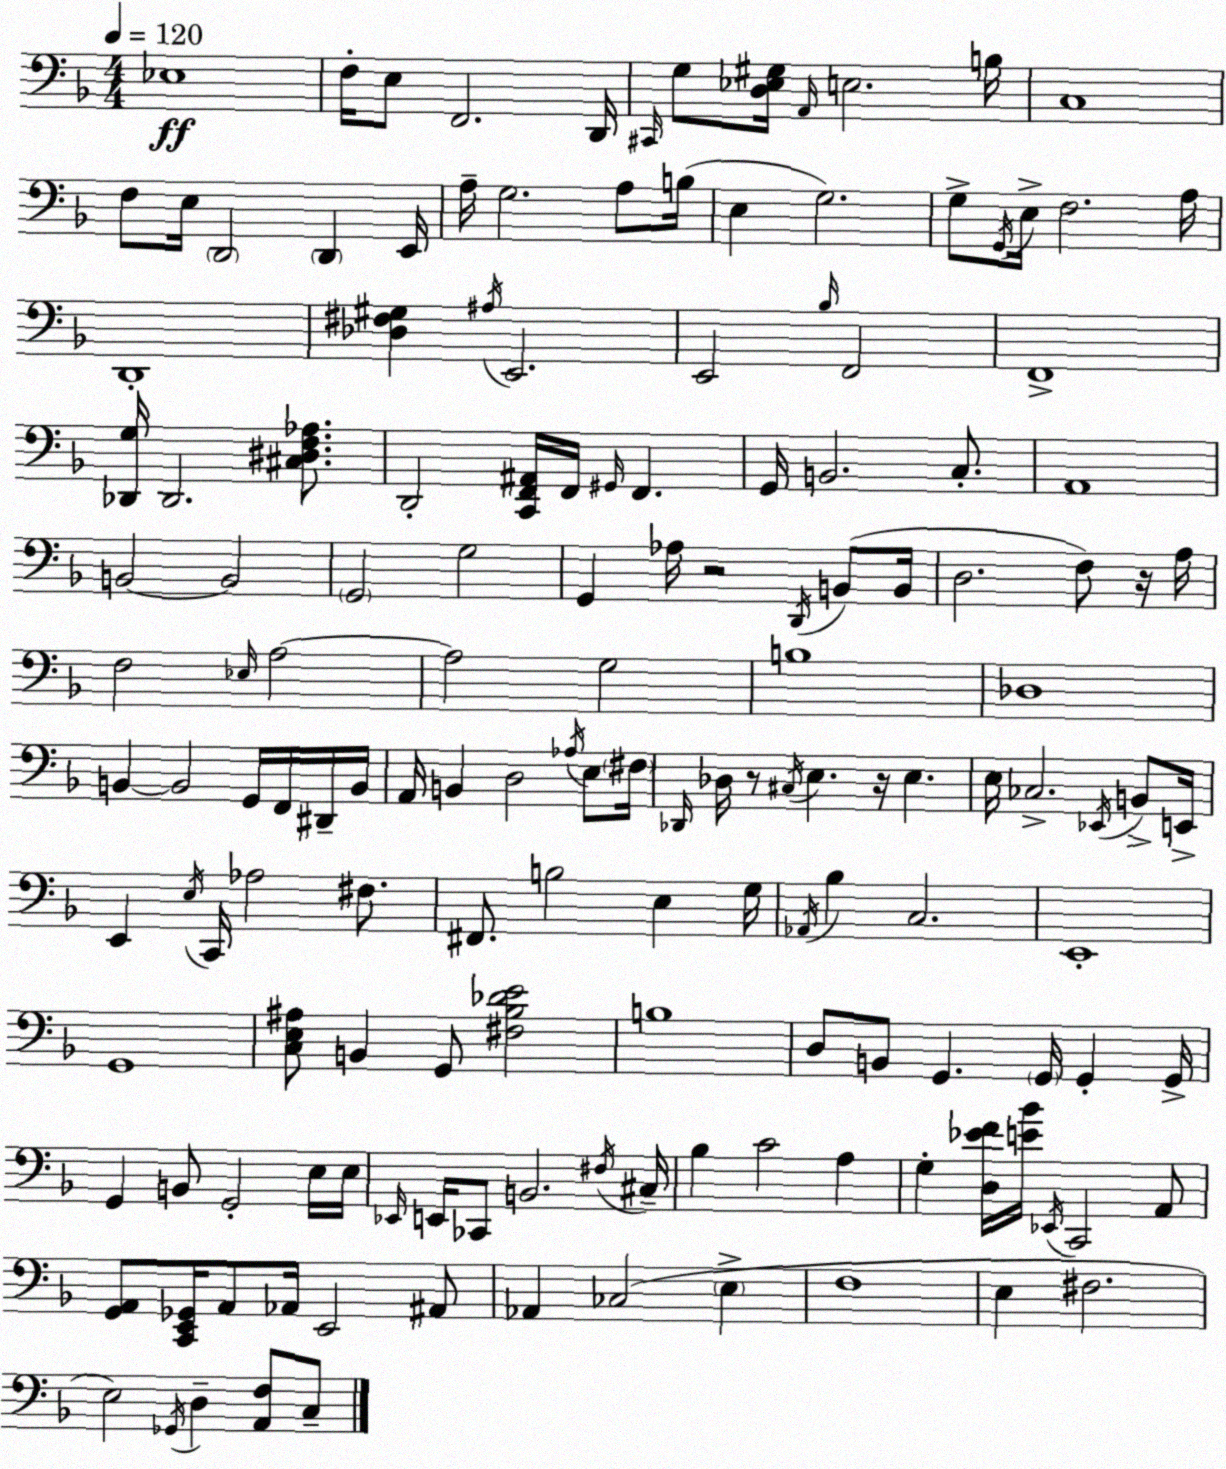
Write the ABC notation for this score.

X:1
T:
M:4/4
L:1/8
Q:1/4=120
K:Dm clef=bass
!ff!_E,8 | .F,/2 E, F,,6 D,,/2 | {^C,,/2} G, [D,_E,^G,]/2 {A,,/2} =E,6 =B,/2 | C,8 |
F, E,/2 D,,4 D,,2 E,,/2 | !tenuto!A,/2 G,6 A, (=B,/2 | E,2 G,6) | !accent!G, {/G,,/2} !accent!E,/2 F,6 A,/2 |
.D,,8 | [_D,^F,^G,]2 {/^A,/2} E,,6 | E,,4 {B,/2} F,,4 | !accent!F,,8 |
[_D,,G,]/2 _D,,6 [^C,^D,F,_A,]3/2 | .D,,4 [C,,F,,^A,,]/2 F,,/2 {^G,,/2} F,,3 | G,,/2 =B,,6 .C,3/2 | A,,8 |
=B,,4- =B,,4 | G,,4 G,4 | G,,2 _A,/2 z4 {/D,,/2} (=B,, =B,,/2 | D,6 F,) z/2 A,/2 |
F,4 {_E,/2} A,4- | A,4 G,4 | =B,8 | _D,8 |
=B,,2- =B,,4 G,,/2 F,,/2 !tenuto!^D,,/2 =B,,/2 | A,,/2 =B,,2 D,4 {/_A,/2} E, ^F,/2 | {_D,,/2} _D,/2 z {/^C,/2} E,3 z/2 E,3 | E,/2 !accent!_C,6 {/_E,,/2} !accent!=B,, !accent!=E,,/2 |
E,,2 {/E,/2} C,,/2 _A,4 ^F,3/2 | ^F,,3/2 =B,4 E,2 G,/2 | {/_A,,/2} B,2 C,6 | .E,,8 |
G,,8 | [C,E,^A,] =B,,2 G,, [^F,_B,_DE]4 | =B,8 | D, =B,, G,,3 G,,/2 .G,,2 !accent!G,,/2 |
G,,2 =B,, .G,,4 E,/2 E,/2 | {_E,,/2} =E,,/2 _C,, =B,,6 {/^F,/2} !tenuto!^C,/2 | B,2 C4 A,2 | .G,2 [D,_EF]/2 [=EB]/2 {/_E,,/2} C,,4 A,, |
[G,,A,,] [C,,E,,_G,,]/2 A,, _A,,/2 E,,4 ^A,, | _A,,2 (_C,4 !accent!E,2 | F,8 | E,2 ^F,6 |
E,4) {/_G,,/2} !tenuto!D,2 [A,,F,] !tenuto!C, |]